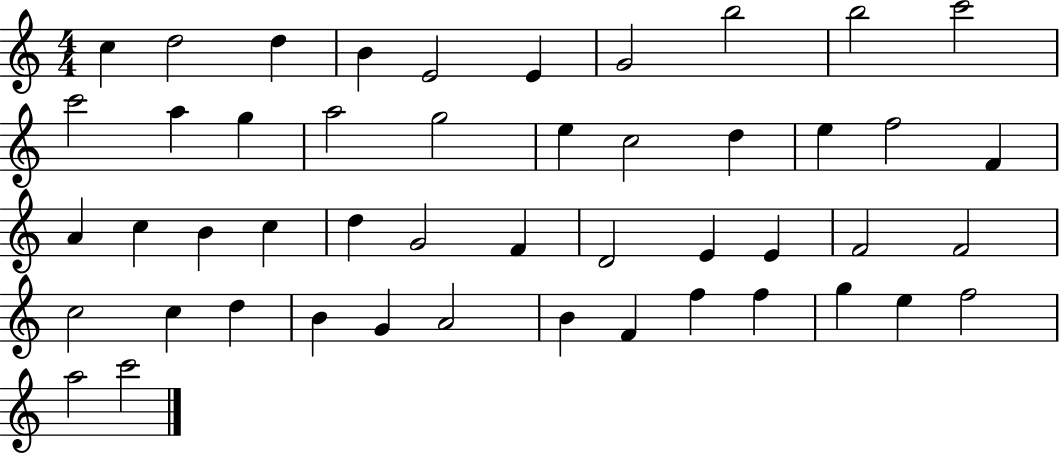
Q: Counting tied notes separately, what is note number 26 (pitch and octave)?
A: D5